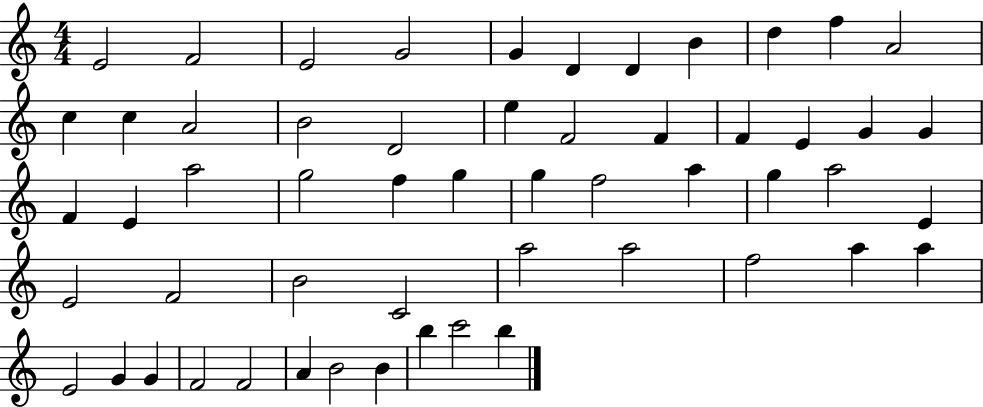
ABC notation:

X:1
T:
M:4/4
L:1/8
K:C
E4 F4 | E4 G4 | G2 D2 D2 B2 | d2 f2 A4 |
c2 c2 A4 | B4 D4 | e2 F4 F2 | F2 E2 G2 G2 |
F2 E2 a4 | g4 f2 g2 | g2 f4 a2 | g2 a4 E2 |
E4 F4 | B4 C4 | a4 a4 | f4 a2 a2 |
E4 G2 G2 | F4 F4 | A2 B4 B2 | b2 c'4 b2 |]